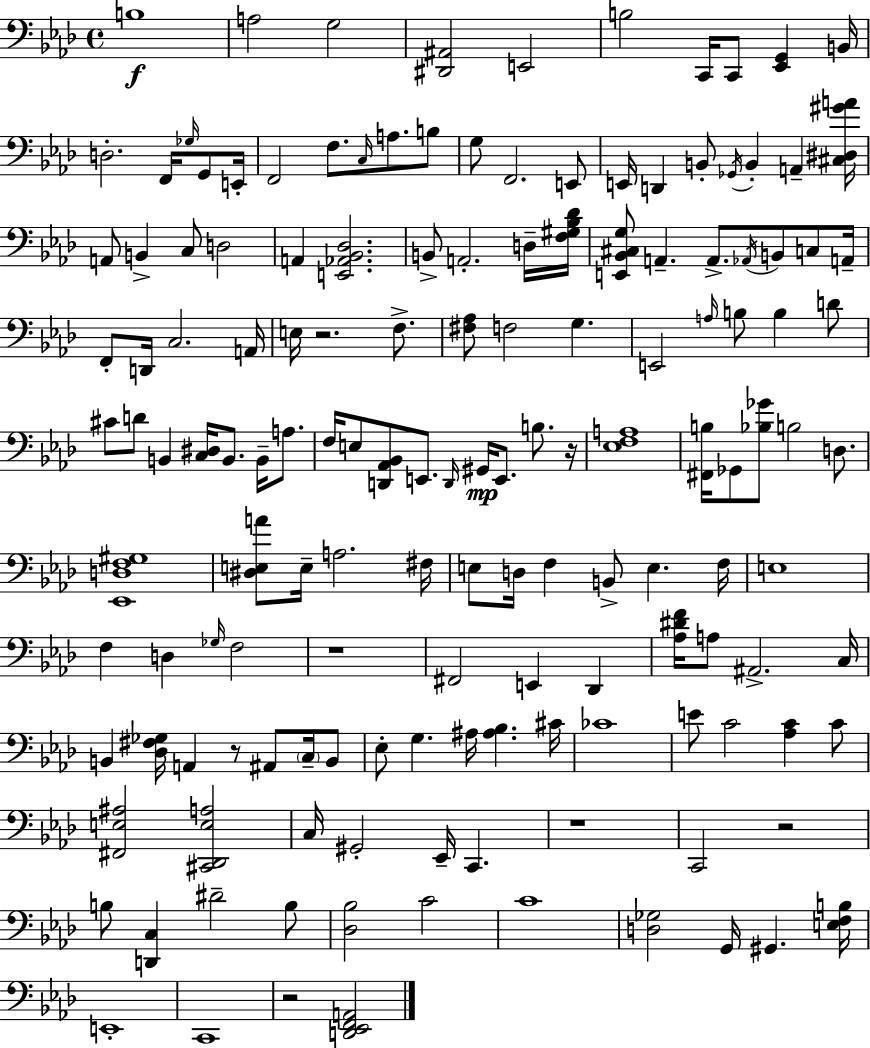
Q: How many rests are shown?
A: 7